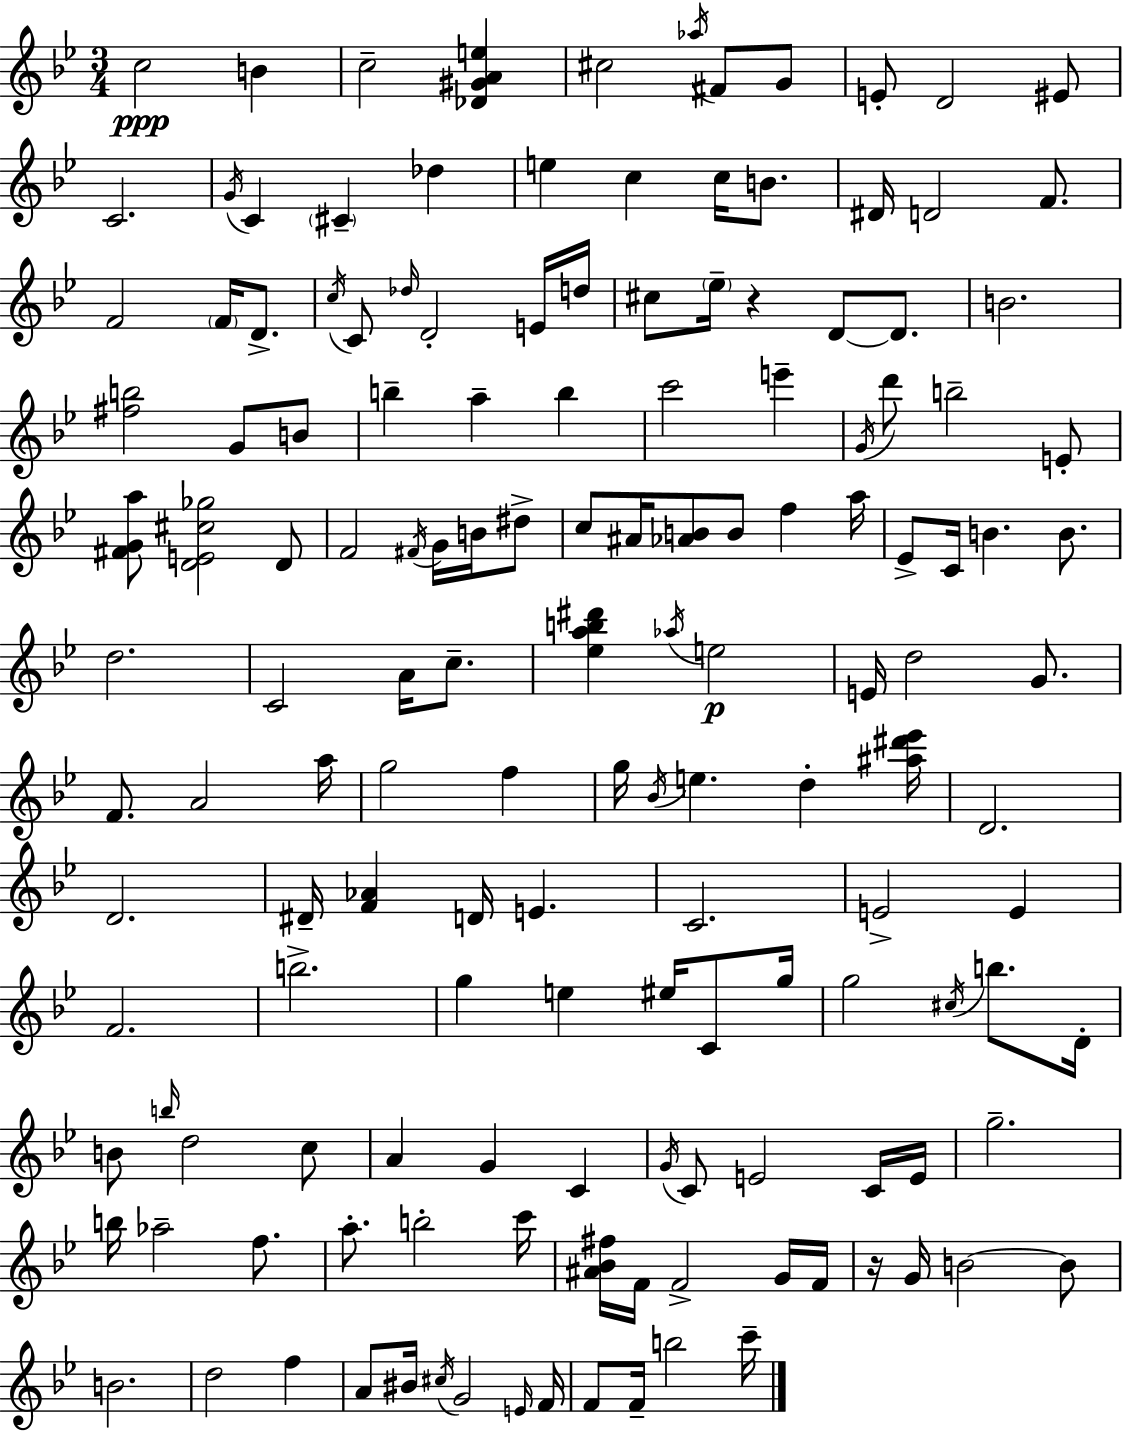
X:1
T:
M:3/4
L:1/8
K:Gm
!ppp!c4 =B2 | !tenuto!c4 [_D^GA=e]2 | ^c4 {/_a/2} ^F G | .=E D4 ^E |
C6 | {/G/2} C2 !tenuto!^C2 _d2 | =e2 c2 c/2 =B3/2 | ^D/2 =D4 F3/2 |
F4 F/2 !accent!D3/2 | {/c/2} C {_d/2} .=D4 =E/2 =d/2 | ^c !tenuto!e/2 z2 D- D3/2 | =B6 |
[^f=b]4 G =B | !tenuto!=b2 !tenuto!a2 =b2 | c'4 !tenuto!=e'2 | {/G/2} d' !tenuto!=b4 .=E |
[^FGa] [D=E^c_g]4 D | F4 {/^F/2} G/2 =B/2 !accent!^d | c ^A/2 [_A=B] =B f2 =a/2 | !accent!E C/2 =B3 =B3/2 |
d6 | C4 A/2 !tenuto!c3/2 | [ea=b^d']2 {/_a/2} !p!=e4 | =E/2 d4 G3/2 |
F3/2 A4 a/2 | g4 f2 | g/2 {/B/2} =e3 .d2 [^a^d'_e']/2 | D6 |
D6 | !tenuto!^D/2 [F_A]2 =D/2 =E3 | C6 | !accent!=E4 =E2 |
F6 | !accent!=b6 | g2 =e2 ^e/2 C g/2 | g4 {/^c/2} =b3/2 .D/2 |
=B {=b/2} d4 c | A2 G2 C2 | {/G/2} C =E4 C/2 =E/2 | !tenuto!g6 |
=b/2 !tenuto!_a4 f3/2 | .a3/2 .=b4 c'/2 | [^AB^f]/2 =F/2 !accent!=F4 G/2 =F/2 | z/2 G/2 =B4- =B |
=B6 | d4 f2 | A ^B/2 {/^c/2} G4 {=E/2} F/2 | F !tenuto!F/2 =b4 !tenuto!c'/2 |]